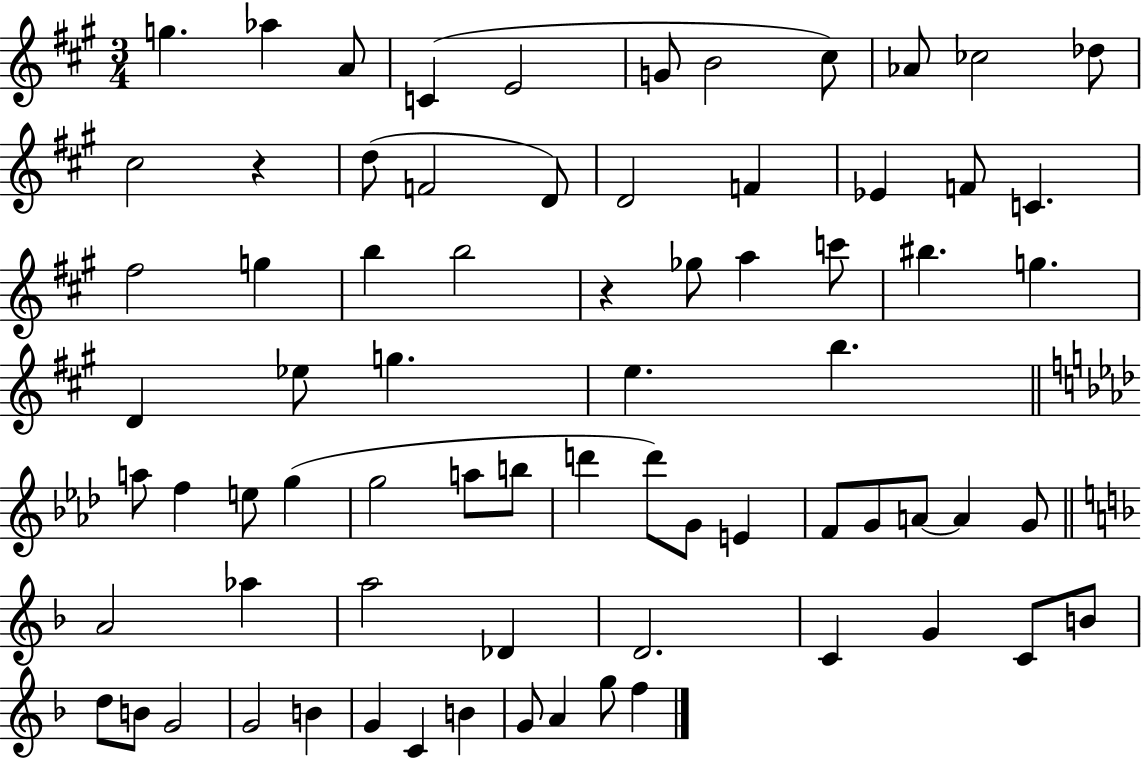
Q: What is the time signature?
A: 3/4